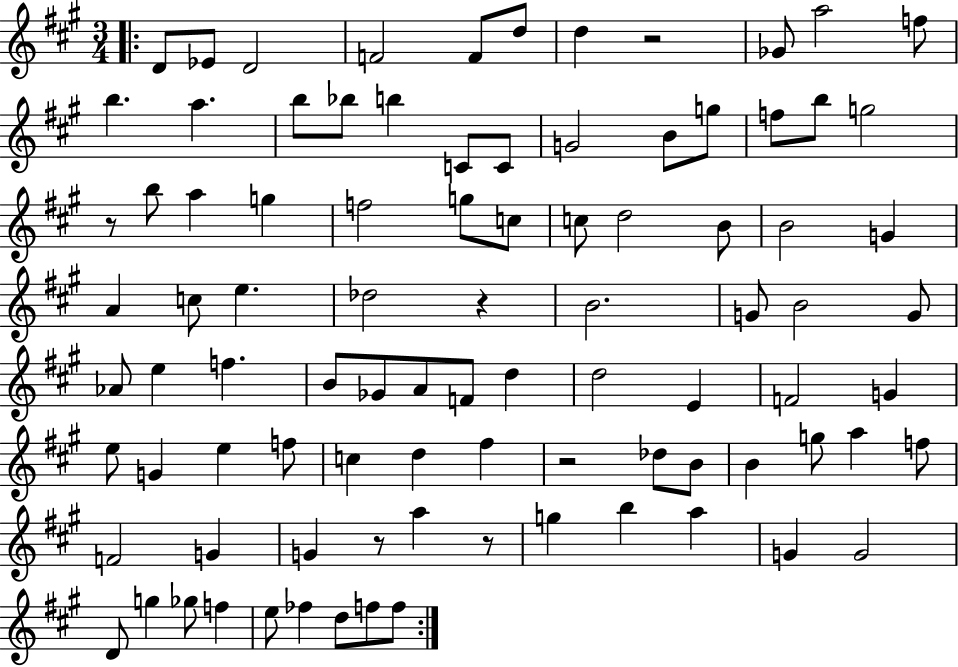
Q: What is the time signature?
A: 3/4